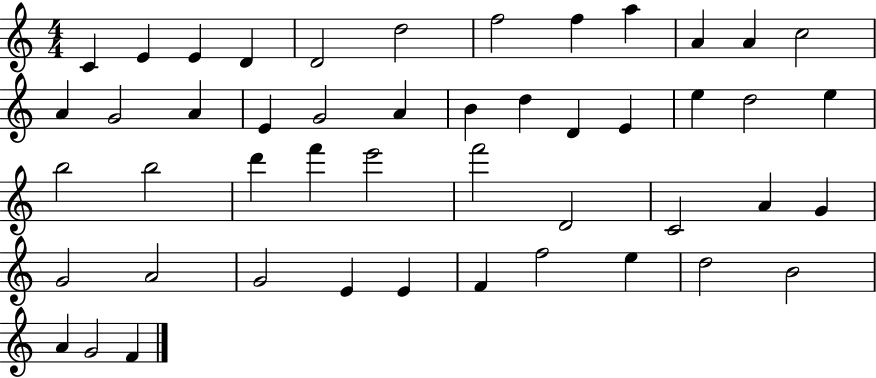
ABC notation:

X:1
T:
M:4/4
L:1/8
K:C
C2 E2 E2 D2 | D4 d4 | f4 f2 a2 | A2 A2 c4 |
A2 G4 A2 | E2 G4 A2 | B2 d2 D2 E2 | e2 d4 e2 |
b4 b4 | d'2 f'2 e'4 | f'4 D4 | C4 A2 G2 |
G4 A4 | G4 E2 E2 | F2 f4 e2 | d4 B4 |
A2 G4 F2 |]